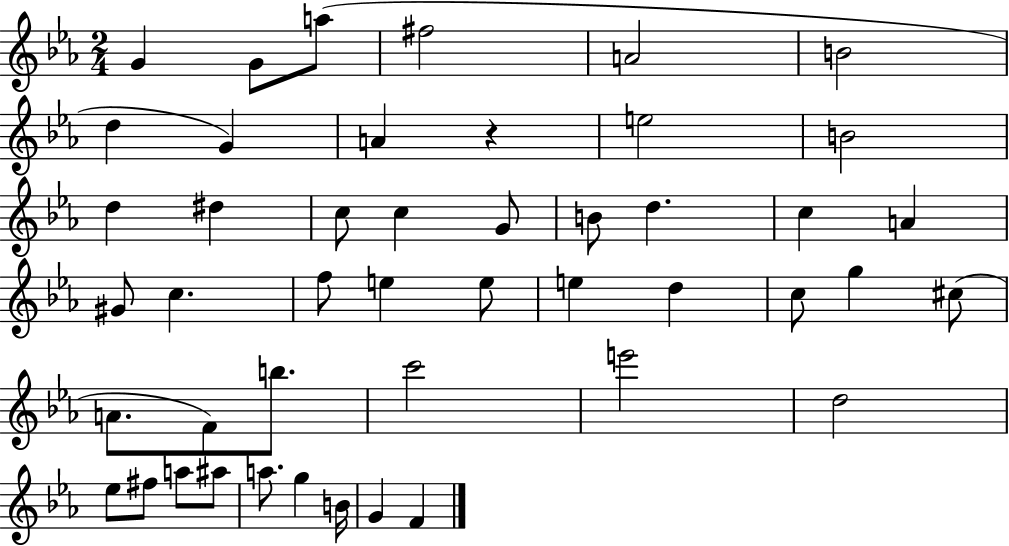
{
  \clef treble
  \numericTimeSignature
  \time 2/4
  \key ees \major
  g'4 g'8 a''8( | fis''2 | a'2 | b'2 | \break d''4 g'4) | a'4 r4 | e''2 | b'2 | \break d''4 dis''4 | c''8 c''4 g'8 | b'8 d''4. | c''4 a'4 | \break gis'8 c''4. | f''8 e''4 e''8 | e''4 d''4 | c''8 g''4 cis''8( | \break a'8. f'8) b''8. | c'''2 | e'''2 | d''2 | \break ees''8 fis''8 a''8 ais''8 | a''8. g''4 b'16 | g'4 f'4 | \bar "|."
}